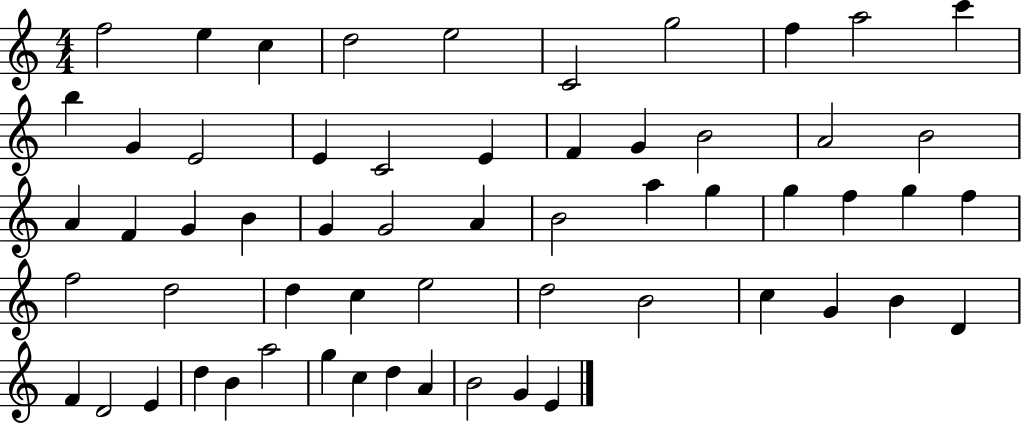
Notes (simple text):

F5/h E5/q C5/q D5/h E5/h C4/h G5/h F5/q A5/h C6/q B5/q G4/q E4/h E4/q C4/h E4/q F4/q G4/q B4/h A4/h B4/h A4/q F4/q G4/q B4/q G4/q G4/h A4/q B4/h A5/q G5/q G5/q F5/q G5/q F5/q F5/h D5/h D5/q C5/q E5/h D5/h B4/h C5/q G4/q B4/q D4/q F4/q D4/h E4/q D5/q B4/q A5/h G5/q C5/q D5/q A4/q B4/h G4/q E4/q